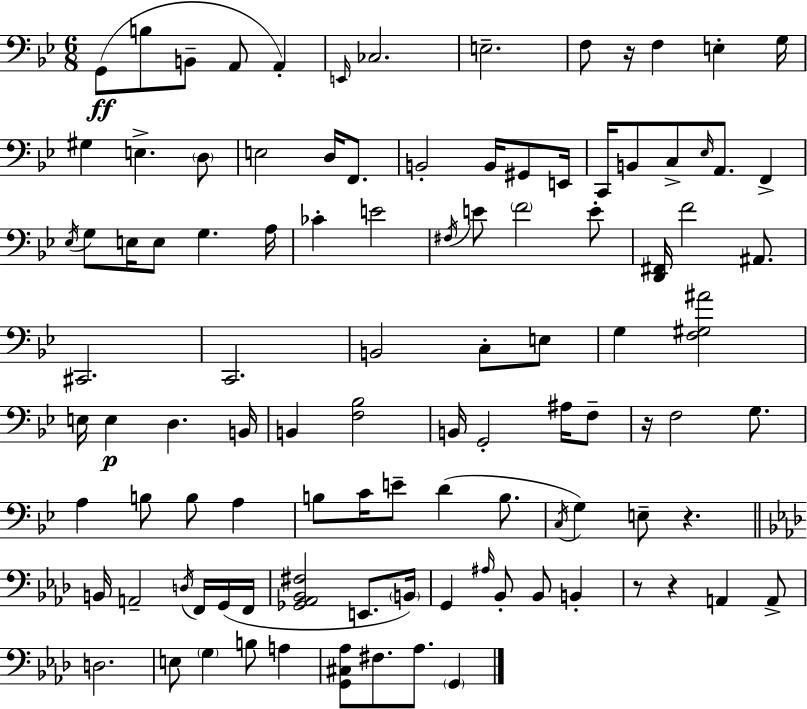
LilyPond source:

{
  \clef bass
  \numericTimeSignature
  \time 6/8
  \key g \minor
  g,8(\ff b8 b,8-- a,8 a,4-.) | \grace { e,16 } ces2. | e2.-- | f8 r16 f4 e4-. g16 | \break gis4 e4.-> \parenthesize d8 | e2 d16 f,8. | b,2-. b,16 gis,8 e,16 | c,16 b,8 c8-> \grace { ees16 } a,8. f,4-> | \break \acciaccatura { ees16 } g8 e16 e8 g4. a16 | ces'4-. e'2 | \acciaccatura { fis16 } e'8 \parenthesize f'2 e'8-. | <d, fis,>16 f'2 ais,8. | \break cis,2. | c,2. | b,2 c8-. e8 | g4 <f gis ais'>2 | \break e16 e4\p d4. b,16 | b,4 <f bes>2 | b,16 g,2-. ais16 f8-- | r16 f2 g8. | \break a4 b8 b8 a4 | b8 c'16 e'8-- d'4( b8. | \acciaccatura { c16 }) g4 e8-- r4. | \bar "||" \break \key aes \major b,16 a,2-- \acciaccatura { d16 } f,16 g,16( f,16 | <ges, aes, bes, fis>2 e,8. \parenthesize b,16) | g,4 \grace { ais16 } bes,8-. bes,8 b,4-. | r8 r4 a,4 a,8-> | \break d2. | e8 \parenthesize g4 b8 a4 | <g, cis aes>8 fis8. aes8. \parenthesize g,4 | \bar "|."
}